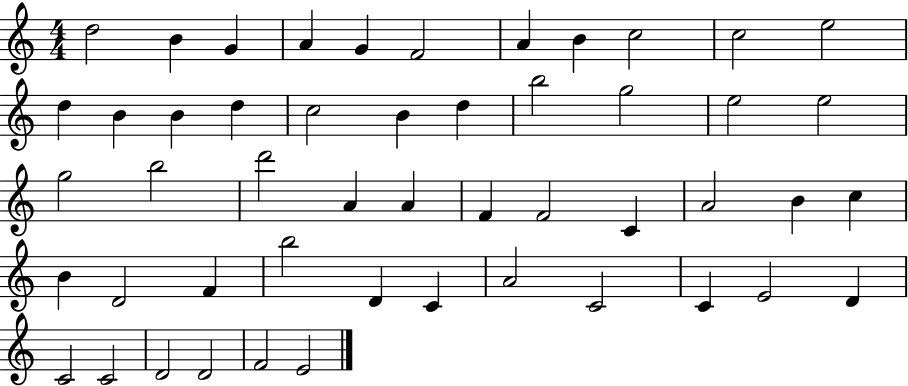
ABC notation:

X:1
T:
M:4/4
L:1/8
K:C
d4 B2 G2 | A2 G2 F4 | A2 B2 c4 | c4 e4 |
d2 B2 B2 d2 | c4 B2 d2 | b4 g4 | e4 e4 |
g4 b4 | d'4 A2 A2 | F2 F4 C2 | A4 B2 c2 |
B2 D4 F2 | b4 D2 C2 | A4 C4 | C2 E4 D2 |
C4 C4 | D4 D4 | F4 E4 |]